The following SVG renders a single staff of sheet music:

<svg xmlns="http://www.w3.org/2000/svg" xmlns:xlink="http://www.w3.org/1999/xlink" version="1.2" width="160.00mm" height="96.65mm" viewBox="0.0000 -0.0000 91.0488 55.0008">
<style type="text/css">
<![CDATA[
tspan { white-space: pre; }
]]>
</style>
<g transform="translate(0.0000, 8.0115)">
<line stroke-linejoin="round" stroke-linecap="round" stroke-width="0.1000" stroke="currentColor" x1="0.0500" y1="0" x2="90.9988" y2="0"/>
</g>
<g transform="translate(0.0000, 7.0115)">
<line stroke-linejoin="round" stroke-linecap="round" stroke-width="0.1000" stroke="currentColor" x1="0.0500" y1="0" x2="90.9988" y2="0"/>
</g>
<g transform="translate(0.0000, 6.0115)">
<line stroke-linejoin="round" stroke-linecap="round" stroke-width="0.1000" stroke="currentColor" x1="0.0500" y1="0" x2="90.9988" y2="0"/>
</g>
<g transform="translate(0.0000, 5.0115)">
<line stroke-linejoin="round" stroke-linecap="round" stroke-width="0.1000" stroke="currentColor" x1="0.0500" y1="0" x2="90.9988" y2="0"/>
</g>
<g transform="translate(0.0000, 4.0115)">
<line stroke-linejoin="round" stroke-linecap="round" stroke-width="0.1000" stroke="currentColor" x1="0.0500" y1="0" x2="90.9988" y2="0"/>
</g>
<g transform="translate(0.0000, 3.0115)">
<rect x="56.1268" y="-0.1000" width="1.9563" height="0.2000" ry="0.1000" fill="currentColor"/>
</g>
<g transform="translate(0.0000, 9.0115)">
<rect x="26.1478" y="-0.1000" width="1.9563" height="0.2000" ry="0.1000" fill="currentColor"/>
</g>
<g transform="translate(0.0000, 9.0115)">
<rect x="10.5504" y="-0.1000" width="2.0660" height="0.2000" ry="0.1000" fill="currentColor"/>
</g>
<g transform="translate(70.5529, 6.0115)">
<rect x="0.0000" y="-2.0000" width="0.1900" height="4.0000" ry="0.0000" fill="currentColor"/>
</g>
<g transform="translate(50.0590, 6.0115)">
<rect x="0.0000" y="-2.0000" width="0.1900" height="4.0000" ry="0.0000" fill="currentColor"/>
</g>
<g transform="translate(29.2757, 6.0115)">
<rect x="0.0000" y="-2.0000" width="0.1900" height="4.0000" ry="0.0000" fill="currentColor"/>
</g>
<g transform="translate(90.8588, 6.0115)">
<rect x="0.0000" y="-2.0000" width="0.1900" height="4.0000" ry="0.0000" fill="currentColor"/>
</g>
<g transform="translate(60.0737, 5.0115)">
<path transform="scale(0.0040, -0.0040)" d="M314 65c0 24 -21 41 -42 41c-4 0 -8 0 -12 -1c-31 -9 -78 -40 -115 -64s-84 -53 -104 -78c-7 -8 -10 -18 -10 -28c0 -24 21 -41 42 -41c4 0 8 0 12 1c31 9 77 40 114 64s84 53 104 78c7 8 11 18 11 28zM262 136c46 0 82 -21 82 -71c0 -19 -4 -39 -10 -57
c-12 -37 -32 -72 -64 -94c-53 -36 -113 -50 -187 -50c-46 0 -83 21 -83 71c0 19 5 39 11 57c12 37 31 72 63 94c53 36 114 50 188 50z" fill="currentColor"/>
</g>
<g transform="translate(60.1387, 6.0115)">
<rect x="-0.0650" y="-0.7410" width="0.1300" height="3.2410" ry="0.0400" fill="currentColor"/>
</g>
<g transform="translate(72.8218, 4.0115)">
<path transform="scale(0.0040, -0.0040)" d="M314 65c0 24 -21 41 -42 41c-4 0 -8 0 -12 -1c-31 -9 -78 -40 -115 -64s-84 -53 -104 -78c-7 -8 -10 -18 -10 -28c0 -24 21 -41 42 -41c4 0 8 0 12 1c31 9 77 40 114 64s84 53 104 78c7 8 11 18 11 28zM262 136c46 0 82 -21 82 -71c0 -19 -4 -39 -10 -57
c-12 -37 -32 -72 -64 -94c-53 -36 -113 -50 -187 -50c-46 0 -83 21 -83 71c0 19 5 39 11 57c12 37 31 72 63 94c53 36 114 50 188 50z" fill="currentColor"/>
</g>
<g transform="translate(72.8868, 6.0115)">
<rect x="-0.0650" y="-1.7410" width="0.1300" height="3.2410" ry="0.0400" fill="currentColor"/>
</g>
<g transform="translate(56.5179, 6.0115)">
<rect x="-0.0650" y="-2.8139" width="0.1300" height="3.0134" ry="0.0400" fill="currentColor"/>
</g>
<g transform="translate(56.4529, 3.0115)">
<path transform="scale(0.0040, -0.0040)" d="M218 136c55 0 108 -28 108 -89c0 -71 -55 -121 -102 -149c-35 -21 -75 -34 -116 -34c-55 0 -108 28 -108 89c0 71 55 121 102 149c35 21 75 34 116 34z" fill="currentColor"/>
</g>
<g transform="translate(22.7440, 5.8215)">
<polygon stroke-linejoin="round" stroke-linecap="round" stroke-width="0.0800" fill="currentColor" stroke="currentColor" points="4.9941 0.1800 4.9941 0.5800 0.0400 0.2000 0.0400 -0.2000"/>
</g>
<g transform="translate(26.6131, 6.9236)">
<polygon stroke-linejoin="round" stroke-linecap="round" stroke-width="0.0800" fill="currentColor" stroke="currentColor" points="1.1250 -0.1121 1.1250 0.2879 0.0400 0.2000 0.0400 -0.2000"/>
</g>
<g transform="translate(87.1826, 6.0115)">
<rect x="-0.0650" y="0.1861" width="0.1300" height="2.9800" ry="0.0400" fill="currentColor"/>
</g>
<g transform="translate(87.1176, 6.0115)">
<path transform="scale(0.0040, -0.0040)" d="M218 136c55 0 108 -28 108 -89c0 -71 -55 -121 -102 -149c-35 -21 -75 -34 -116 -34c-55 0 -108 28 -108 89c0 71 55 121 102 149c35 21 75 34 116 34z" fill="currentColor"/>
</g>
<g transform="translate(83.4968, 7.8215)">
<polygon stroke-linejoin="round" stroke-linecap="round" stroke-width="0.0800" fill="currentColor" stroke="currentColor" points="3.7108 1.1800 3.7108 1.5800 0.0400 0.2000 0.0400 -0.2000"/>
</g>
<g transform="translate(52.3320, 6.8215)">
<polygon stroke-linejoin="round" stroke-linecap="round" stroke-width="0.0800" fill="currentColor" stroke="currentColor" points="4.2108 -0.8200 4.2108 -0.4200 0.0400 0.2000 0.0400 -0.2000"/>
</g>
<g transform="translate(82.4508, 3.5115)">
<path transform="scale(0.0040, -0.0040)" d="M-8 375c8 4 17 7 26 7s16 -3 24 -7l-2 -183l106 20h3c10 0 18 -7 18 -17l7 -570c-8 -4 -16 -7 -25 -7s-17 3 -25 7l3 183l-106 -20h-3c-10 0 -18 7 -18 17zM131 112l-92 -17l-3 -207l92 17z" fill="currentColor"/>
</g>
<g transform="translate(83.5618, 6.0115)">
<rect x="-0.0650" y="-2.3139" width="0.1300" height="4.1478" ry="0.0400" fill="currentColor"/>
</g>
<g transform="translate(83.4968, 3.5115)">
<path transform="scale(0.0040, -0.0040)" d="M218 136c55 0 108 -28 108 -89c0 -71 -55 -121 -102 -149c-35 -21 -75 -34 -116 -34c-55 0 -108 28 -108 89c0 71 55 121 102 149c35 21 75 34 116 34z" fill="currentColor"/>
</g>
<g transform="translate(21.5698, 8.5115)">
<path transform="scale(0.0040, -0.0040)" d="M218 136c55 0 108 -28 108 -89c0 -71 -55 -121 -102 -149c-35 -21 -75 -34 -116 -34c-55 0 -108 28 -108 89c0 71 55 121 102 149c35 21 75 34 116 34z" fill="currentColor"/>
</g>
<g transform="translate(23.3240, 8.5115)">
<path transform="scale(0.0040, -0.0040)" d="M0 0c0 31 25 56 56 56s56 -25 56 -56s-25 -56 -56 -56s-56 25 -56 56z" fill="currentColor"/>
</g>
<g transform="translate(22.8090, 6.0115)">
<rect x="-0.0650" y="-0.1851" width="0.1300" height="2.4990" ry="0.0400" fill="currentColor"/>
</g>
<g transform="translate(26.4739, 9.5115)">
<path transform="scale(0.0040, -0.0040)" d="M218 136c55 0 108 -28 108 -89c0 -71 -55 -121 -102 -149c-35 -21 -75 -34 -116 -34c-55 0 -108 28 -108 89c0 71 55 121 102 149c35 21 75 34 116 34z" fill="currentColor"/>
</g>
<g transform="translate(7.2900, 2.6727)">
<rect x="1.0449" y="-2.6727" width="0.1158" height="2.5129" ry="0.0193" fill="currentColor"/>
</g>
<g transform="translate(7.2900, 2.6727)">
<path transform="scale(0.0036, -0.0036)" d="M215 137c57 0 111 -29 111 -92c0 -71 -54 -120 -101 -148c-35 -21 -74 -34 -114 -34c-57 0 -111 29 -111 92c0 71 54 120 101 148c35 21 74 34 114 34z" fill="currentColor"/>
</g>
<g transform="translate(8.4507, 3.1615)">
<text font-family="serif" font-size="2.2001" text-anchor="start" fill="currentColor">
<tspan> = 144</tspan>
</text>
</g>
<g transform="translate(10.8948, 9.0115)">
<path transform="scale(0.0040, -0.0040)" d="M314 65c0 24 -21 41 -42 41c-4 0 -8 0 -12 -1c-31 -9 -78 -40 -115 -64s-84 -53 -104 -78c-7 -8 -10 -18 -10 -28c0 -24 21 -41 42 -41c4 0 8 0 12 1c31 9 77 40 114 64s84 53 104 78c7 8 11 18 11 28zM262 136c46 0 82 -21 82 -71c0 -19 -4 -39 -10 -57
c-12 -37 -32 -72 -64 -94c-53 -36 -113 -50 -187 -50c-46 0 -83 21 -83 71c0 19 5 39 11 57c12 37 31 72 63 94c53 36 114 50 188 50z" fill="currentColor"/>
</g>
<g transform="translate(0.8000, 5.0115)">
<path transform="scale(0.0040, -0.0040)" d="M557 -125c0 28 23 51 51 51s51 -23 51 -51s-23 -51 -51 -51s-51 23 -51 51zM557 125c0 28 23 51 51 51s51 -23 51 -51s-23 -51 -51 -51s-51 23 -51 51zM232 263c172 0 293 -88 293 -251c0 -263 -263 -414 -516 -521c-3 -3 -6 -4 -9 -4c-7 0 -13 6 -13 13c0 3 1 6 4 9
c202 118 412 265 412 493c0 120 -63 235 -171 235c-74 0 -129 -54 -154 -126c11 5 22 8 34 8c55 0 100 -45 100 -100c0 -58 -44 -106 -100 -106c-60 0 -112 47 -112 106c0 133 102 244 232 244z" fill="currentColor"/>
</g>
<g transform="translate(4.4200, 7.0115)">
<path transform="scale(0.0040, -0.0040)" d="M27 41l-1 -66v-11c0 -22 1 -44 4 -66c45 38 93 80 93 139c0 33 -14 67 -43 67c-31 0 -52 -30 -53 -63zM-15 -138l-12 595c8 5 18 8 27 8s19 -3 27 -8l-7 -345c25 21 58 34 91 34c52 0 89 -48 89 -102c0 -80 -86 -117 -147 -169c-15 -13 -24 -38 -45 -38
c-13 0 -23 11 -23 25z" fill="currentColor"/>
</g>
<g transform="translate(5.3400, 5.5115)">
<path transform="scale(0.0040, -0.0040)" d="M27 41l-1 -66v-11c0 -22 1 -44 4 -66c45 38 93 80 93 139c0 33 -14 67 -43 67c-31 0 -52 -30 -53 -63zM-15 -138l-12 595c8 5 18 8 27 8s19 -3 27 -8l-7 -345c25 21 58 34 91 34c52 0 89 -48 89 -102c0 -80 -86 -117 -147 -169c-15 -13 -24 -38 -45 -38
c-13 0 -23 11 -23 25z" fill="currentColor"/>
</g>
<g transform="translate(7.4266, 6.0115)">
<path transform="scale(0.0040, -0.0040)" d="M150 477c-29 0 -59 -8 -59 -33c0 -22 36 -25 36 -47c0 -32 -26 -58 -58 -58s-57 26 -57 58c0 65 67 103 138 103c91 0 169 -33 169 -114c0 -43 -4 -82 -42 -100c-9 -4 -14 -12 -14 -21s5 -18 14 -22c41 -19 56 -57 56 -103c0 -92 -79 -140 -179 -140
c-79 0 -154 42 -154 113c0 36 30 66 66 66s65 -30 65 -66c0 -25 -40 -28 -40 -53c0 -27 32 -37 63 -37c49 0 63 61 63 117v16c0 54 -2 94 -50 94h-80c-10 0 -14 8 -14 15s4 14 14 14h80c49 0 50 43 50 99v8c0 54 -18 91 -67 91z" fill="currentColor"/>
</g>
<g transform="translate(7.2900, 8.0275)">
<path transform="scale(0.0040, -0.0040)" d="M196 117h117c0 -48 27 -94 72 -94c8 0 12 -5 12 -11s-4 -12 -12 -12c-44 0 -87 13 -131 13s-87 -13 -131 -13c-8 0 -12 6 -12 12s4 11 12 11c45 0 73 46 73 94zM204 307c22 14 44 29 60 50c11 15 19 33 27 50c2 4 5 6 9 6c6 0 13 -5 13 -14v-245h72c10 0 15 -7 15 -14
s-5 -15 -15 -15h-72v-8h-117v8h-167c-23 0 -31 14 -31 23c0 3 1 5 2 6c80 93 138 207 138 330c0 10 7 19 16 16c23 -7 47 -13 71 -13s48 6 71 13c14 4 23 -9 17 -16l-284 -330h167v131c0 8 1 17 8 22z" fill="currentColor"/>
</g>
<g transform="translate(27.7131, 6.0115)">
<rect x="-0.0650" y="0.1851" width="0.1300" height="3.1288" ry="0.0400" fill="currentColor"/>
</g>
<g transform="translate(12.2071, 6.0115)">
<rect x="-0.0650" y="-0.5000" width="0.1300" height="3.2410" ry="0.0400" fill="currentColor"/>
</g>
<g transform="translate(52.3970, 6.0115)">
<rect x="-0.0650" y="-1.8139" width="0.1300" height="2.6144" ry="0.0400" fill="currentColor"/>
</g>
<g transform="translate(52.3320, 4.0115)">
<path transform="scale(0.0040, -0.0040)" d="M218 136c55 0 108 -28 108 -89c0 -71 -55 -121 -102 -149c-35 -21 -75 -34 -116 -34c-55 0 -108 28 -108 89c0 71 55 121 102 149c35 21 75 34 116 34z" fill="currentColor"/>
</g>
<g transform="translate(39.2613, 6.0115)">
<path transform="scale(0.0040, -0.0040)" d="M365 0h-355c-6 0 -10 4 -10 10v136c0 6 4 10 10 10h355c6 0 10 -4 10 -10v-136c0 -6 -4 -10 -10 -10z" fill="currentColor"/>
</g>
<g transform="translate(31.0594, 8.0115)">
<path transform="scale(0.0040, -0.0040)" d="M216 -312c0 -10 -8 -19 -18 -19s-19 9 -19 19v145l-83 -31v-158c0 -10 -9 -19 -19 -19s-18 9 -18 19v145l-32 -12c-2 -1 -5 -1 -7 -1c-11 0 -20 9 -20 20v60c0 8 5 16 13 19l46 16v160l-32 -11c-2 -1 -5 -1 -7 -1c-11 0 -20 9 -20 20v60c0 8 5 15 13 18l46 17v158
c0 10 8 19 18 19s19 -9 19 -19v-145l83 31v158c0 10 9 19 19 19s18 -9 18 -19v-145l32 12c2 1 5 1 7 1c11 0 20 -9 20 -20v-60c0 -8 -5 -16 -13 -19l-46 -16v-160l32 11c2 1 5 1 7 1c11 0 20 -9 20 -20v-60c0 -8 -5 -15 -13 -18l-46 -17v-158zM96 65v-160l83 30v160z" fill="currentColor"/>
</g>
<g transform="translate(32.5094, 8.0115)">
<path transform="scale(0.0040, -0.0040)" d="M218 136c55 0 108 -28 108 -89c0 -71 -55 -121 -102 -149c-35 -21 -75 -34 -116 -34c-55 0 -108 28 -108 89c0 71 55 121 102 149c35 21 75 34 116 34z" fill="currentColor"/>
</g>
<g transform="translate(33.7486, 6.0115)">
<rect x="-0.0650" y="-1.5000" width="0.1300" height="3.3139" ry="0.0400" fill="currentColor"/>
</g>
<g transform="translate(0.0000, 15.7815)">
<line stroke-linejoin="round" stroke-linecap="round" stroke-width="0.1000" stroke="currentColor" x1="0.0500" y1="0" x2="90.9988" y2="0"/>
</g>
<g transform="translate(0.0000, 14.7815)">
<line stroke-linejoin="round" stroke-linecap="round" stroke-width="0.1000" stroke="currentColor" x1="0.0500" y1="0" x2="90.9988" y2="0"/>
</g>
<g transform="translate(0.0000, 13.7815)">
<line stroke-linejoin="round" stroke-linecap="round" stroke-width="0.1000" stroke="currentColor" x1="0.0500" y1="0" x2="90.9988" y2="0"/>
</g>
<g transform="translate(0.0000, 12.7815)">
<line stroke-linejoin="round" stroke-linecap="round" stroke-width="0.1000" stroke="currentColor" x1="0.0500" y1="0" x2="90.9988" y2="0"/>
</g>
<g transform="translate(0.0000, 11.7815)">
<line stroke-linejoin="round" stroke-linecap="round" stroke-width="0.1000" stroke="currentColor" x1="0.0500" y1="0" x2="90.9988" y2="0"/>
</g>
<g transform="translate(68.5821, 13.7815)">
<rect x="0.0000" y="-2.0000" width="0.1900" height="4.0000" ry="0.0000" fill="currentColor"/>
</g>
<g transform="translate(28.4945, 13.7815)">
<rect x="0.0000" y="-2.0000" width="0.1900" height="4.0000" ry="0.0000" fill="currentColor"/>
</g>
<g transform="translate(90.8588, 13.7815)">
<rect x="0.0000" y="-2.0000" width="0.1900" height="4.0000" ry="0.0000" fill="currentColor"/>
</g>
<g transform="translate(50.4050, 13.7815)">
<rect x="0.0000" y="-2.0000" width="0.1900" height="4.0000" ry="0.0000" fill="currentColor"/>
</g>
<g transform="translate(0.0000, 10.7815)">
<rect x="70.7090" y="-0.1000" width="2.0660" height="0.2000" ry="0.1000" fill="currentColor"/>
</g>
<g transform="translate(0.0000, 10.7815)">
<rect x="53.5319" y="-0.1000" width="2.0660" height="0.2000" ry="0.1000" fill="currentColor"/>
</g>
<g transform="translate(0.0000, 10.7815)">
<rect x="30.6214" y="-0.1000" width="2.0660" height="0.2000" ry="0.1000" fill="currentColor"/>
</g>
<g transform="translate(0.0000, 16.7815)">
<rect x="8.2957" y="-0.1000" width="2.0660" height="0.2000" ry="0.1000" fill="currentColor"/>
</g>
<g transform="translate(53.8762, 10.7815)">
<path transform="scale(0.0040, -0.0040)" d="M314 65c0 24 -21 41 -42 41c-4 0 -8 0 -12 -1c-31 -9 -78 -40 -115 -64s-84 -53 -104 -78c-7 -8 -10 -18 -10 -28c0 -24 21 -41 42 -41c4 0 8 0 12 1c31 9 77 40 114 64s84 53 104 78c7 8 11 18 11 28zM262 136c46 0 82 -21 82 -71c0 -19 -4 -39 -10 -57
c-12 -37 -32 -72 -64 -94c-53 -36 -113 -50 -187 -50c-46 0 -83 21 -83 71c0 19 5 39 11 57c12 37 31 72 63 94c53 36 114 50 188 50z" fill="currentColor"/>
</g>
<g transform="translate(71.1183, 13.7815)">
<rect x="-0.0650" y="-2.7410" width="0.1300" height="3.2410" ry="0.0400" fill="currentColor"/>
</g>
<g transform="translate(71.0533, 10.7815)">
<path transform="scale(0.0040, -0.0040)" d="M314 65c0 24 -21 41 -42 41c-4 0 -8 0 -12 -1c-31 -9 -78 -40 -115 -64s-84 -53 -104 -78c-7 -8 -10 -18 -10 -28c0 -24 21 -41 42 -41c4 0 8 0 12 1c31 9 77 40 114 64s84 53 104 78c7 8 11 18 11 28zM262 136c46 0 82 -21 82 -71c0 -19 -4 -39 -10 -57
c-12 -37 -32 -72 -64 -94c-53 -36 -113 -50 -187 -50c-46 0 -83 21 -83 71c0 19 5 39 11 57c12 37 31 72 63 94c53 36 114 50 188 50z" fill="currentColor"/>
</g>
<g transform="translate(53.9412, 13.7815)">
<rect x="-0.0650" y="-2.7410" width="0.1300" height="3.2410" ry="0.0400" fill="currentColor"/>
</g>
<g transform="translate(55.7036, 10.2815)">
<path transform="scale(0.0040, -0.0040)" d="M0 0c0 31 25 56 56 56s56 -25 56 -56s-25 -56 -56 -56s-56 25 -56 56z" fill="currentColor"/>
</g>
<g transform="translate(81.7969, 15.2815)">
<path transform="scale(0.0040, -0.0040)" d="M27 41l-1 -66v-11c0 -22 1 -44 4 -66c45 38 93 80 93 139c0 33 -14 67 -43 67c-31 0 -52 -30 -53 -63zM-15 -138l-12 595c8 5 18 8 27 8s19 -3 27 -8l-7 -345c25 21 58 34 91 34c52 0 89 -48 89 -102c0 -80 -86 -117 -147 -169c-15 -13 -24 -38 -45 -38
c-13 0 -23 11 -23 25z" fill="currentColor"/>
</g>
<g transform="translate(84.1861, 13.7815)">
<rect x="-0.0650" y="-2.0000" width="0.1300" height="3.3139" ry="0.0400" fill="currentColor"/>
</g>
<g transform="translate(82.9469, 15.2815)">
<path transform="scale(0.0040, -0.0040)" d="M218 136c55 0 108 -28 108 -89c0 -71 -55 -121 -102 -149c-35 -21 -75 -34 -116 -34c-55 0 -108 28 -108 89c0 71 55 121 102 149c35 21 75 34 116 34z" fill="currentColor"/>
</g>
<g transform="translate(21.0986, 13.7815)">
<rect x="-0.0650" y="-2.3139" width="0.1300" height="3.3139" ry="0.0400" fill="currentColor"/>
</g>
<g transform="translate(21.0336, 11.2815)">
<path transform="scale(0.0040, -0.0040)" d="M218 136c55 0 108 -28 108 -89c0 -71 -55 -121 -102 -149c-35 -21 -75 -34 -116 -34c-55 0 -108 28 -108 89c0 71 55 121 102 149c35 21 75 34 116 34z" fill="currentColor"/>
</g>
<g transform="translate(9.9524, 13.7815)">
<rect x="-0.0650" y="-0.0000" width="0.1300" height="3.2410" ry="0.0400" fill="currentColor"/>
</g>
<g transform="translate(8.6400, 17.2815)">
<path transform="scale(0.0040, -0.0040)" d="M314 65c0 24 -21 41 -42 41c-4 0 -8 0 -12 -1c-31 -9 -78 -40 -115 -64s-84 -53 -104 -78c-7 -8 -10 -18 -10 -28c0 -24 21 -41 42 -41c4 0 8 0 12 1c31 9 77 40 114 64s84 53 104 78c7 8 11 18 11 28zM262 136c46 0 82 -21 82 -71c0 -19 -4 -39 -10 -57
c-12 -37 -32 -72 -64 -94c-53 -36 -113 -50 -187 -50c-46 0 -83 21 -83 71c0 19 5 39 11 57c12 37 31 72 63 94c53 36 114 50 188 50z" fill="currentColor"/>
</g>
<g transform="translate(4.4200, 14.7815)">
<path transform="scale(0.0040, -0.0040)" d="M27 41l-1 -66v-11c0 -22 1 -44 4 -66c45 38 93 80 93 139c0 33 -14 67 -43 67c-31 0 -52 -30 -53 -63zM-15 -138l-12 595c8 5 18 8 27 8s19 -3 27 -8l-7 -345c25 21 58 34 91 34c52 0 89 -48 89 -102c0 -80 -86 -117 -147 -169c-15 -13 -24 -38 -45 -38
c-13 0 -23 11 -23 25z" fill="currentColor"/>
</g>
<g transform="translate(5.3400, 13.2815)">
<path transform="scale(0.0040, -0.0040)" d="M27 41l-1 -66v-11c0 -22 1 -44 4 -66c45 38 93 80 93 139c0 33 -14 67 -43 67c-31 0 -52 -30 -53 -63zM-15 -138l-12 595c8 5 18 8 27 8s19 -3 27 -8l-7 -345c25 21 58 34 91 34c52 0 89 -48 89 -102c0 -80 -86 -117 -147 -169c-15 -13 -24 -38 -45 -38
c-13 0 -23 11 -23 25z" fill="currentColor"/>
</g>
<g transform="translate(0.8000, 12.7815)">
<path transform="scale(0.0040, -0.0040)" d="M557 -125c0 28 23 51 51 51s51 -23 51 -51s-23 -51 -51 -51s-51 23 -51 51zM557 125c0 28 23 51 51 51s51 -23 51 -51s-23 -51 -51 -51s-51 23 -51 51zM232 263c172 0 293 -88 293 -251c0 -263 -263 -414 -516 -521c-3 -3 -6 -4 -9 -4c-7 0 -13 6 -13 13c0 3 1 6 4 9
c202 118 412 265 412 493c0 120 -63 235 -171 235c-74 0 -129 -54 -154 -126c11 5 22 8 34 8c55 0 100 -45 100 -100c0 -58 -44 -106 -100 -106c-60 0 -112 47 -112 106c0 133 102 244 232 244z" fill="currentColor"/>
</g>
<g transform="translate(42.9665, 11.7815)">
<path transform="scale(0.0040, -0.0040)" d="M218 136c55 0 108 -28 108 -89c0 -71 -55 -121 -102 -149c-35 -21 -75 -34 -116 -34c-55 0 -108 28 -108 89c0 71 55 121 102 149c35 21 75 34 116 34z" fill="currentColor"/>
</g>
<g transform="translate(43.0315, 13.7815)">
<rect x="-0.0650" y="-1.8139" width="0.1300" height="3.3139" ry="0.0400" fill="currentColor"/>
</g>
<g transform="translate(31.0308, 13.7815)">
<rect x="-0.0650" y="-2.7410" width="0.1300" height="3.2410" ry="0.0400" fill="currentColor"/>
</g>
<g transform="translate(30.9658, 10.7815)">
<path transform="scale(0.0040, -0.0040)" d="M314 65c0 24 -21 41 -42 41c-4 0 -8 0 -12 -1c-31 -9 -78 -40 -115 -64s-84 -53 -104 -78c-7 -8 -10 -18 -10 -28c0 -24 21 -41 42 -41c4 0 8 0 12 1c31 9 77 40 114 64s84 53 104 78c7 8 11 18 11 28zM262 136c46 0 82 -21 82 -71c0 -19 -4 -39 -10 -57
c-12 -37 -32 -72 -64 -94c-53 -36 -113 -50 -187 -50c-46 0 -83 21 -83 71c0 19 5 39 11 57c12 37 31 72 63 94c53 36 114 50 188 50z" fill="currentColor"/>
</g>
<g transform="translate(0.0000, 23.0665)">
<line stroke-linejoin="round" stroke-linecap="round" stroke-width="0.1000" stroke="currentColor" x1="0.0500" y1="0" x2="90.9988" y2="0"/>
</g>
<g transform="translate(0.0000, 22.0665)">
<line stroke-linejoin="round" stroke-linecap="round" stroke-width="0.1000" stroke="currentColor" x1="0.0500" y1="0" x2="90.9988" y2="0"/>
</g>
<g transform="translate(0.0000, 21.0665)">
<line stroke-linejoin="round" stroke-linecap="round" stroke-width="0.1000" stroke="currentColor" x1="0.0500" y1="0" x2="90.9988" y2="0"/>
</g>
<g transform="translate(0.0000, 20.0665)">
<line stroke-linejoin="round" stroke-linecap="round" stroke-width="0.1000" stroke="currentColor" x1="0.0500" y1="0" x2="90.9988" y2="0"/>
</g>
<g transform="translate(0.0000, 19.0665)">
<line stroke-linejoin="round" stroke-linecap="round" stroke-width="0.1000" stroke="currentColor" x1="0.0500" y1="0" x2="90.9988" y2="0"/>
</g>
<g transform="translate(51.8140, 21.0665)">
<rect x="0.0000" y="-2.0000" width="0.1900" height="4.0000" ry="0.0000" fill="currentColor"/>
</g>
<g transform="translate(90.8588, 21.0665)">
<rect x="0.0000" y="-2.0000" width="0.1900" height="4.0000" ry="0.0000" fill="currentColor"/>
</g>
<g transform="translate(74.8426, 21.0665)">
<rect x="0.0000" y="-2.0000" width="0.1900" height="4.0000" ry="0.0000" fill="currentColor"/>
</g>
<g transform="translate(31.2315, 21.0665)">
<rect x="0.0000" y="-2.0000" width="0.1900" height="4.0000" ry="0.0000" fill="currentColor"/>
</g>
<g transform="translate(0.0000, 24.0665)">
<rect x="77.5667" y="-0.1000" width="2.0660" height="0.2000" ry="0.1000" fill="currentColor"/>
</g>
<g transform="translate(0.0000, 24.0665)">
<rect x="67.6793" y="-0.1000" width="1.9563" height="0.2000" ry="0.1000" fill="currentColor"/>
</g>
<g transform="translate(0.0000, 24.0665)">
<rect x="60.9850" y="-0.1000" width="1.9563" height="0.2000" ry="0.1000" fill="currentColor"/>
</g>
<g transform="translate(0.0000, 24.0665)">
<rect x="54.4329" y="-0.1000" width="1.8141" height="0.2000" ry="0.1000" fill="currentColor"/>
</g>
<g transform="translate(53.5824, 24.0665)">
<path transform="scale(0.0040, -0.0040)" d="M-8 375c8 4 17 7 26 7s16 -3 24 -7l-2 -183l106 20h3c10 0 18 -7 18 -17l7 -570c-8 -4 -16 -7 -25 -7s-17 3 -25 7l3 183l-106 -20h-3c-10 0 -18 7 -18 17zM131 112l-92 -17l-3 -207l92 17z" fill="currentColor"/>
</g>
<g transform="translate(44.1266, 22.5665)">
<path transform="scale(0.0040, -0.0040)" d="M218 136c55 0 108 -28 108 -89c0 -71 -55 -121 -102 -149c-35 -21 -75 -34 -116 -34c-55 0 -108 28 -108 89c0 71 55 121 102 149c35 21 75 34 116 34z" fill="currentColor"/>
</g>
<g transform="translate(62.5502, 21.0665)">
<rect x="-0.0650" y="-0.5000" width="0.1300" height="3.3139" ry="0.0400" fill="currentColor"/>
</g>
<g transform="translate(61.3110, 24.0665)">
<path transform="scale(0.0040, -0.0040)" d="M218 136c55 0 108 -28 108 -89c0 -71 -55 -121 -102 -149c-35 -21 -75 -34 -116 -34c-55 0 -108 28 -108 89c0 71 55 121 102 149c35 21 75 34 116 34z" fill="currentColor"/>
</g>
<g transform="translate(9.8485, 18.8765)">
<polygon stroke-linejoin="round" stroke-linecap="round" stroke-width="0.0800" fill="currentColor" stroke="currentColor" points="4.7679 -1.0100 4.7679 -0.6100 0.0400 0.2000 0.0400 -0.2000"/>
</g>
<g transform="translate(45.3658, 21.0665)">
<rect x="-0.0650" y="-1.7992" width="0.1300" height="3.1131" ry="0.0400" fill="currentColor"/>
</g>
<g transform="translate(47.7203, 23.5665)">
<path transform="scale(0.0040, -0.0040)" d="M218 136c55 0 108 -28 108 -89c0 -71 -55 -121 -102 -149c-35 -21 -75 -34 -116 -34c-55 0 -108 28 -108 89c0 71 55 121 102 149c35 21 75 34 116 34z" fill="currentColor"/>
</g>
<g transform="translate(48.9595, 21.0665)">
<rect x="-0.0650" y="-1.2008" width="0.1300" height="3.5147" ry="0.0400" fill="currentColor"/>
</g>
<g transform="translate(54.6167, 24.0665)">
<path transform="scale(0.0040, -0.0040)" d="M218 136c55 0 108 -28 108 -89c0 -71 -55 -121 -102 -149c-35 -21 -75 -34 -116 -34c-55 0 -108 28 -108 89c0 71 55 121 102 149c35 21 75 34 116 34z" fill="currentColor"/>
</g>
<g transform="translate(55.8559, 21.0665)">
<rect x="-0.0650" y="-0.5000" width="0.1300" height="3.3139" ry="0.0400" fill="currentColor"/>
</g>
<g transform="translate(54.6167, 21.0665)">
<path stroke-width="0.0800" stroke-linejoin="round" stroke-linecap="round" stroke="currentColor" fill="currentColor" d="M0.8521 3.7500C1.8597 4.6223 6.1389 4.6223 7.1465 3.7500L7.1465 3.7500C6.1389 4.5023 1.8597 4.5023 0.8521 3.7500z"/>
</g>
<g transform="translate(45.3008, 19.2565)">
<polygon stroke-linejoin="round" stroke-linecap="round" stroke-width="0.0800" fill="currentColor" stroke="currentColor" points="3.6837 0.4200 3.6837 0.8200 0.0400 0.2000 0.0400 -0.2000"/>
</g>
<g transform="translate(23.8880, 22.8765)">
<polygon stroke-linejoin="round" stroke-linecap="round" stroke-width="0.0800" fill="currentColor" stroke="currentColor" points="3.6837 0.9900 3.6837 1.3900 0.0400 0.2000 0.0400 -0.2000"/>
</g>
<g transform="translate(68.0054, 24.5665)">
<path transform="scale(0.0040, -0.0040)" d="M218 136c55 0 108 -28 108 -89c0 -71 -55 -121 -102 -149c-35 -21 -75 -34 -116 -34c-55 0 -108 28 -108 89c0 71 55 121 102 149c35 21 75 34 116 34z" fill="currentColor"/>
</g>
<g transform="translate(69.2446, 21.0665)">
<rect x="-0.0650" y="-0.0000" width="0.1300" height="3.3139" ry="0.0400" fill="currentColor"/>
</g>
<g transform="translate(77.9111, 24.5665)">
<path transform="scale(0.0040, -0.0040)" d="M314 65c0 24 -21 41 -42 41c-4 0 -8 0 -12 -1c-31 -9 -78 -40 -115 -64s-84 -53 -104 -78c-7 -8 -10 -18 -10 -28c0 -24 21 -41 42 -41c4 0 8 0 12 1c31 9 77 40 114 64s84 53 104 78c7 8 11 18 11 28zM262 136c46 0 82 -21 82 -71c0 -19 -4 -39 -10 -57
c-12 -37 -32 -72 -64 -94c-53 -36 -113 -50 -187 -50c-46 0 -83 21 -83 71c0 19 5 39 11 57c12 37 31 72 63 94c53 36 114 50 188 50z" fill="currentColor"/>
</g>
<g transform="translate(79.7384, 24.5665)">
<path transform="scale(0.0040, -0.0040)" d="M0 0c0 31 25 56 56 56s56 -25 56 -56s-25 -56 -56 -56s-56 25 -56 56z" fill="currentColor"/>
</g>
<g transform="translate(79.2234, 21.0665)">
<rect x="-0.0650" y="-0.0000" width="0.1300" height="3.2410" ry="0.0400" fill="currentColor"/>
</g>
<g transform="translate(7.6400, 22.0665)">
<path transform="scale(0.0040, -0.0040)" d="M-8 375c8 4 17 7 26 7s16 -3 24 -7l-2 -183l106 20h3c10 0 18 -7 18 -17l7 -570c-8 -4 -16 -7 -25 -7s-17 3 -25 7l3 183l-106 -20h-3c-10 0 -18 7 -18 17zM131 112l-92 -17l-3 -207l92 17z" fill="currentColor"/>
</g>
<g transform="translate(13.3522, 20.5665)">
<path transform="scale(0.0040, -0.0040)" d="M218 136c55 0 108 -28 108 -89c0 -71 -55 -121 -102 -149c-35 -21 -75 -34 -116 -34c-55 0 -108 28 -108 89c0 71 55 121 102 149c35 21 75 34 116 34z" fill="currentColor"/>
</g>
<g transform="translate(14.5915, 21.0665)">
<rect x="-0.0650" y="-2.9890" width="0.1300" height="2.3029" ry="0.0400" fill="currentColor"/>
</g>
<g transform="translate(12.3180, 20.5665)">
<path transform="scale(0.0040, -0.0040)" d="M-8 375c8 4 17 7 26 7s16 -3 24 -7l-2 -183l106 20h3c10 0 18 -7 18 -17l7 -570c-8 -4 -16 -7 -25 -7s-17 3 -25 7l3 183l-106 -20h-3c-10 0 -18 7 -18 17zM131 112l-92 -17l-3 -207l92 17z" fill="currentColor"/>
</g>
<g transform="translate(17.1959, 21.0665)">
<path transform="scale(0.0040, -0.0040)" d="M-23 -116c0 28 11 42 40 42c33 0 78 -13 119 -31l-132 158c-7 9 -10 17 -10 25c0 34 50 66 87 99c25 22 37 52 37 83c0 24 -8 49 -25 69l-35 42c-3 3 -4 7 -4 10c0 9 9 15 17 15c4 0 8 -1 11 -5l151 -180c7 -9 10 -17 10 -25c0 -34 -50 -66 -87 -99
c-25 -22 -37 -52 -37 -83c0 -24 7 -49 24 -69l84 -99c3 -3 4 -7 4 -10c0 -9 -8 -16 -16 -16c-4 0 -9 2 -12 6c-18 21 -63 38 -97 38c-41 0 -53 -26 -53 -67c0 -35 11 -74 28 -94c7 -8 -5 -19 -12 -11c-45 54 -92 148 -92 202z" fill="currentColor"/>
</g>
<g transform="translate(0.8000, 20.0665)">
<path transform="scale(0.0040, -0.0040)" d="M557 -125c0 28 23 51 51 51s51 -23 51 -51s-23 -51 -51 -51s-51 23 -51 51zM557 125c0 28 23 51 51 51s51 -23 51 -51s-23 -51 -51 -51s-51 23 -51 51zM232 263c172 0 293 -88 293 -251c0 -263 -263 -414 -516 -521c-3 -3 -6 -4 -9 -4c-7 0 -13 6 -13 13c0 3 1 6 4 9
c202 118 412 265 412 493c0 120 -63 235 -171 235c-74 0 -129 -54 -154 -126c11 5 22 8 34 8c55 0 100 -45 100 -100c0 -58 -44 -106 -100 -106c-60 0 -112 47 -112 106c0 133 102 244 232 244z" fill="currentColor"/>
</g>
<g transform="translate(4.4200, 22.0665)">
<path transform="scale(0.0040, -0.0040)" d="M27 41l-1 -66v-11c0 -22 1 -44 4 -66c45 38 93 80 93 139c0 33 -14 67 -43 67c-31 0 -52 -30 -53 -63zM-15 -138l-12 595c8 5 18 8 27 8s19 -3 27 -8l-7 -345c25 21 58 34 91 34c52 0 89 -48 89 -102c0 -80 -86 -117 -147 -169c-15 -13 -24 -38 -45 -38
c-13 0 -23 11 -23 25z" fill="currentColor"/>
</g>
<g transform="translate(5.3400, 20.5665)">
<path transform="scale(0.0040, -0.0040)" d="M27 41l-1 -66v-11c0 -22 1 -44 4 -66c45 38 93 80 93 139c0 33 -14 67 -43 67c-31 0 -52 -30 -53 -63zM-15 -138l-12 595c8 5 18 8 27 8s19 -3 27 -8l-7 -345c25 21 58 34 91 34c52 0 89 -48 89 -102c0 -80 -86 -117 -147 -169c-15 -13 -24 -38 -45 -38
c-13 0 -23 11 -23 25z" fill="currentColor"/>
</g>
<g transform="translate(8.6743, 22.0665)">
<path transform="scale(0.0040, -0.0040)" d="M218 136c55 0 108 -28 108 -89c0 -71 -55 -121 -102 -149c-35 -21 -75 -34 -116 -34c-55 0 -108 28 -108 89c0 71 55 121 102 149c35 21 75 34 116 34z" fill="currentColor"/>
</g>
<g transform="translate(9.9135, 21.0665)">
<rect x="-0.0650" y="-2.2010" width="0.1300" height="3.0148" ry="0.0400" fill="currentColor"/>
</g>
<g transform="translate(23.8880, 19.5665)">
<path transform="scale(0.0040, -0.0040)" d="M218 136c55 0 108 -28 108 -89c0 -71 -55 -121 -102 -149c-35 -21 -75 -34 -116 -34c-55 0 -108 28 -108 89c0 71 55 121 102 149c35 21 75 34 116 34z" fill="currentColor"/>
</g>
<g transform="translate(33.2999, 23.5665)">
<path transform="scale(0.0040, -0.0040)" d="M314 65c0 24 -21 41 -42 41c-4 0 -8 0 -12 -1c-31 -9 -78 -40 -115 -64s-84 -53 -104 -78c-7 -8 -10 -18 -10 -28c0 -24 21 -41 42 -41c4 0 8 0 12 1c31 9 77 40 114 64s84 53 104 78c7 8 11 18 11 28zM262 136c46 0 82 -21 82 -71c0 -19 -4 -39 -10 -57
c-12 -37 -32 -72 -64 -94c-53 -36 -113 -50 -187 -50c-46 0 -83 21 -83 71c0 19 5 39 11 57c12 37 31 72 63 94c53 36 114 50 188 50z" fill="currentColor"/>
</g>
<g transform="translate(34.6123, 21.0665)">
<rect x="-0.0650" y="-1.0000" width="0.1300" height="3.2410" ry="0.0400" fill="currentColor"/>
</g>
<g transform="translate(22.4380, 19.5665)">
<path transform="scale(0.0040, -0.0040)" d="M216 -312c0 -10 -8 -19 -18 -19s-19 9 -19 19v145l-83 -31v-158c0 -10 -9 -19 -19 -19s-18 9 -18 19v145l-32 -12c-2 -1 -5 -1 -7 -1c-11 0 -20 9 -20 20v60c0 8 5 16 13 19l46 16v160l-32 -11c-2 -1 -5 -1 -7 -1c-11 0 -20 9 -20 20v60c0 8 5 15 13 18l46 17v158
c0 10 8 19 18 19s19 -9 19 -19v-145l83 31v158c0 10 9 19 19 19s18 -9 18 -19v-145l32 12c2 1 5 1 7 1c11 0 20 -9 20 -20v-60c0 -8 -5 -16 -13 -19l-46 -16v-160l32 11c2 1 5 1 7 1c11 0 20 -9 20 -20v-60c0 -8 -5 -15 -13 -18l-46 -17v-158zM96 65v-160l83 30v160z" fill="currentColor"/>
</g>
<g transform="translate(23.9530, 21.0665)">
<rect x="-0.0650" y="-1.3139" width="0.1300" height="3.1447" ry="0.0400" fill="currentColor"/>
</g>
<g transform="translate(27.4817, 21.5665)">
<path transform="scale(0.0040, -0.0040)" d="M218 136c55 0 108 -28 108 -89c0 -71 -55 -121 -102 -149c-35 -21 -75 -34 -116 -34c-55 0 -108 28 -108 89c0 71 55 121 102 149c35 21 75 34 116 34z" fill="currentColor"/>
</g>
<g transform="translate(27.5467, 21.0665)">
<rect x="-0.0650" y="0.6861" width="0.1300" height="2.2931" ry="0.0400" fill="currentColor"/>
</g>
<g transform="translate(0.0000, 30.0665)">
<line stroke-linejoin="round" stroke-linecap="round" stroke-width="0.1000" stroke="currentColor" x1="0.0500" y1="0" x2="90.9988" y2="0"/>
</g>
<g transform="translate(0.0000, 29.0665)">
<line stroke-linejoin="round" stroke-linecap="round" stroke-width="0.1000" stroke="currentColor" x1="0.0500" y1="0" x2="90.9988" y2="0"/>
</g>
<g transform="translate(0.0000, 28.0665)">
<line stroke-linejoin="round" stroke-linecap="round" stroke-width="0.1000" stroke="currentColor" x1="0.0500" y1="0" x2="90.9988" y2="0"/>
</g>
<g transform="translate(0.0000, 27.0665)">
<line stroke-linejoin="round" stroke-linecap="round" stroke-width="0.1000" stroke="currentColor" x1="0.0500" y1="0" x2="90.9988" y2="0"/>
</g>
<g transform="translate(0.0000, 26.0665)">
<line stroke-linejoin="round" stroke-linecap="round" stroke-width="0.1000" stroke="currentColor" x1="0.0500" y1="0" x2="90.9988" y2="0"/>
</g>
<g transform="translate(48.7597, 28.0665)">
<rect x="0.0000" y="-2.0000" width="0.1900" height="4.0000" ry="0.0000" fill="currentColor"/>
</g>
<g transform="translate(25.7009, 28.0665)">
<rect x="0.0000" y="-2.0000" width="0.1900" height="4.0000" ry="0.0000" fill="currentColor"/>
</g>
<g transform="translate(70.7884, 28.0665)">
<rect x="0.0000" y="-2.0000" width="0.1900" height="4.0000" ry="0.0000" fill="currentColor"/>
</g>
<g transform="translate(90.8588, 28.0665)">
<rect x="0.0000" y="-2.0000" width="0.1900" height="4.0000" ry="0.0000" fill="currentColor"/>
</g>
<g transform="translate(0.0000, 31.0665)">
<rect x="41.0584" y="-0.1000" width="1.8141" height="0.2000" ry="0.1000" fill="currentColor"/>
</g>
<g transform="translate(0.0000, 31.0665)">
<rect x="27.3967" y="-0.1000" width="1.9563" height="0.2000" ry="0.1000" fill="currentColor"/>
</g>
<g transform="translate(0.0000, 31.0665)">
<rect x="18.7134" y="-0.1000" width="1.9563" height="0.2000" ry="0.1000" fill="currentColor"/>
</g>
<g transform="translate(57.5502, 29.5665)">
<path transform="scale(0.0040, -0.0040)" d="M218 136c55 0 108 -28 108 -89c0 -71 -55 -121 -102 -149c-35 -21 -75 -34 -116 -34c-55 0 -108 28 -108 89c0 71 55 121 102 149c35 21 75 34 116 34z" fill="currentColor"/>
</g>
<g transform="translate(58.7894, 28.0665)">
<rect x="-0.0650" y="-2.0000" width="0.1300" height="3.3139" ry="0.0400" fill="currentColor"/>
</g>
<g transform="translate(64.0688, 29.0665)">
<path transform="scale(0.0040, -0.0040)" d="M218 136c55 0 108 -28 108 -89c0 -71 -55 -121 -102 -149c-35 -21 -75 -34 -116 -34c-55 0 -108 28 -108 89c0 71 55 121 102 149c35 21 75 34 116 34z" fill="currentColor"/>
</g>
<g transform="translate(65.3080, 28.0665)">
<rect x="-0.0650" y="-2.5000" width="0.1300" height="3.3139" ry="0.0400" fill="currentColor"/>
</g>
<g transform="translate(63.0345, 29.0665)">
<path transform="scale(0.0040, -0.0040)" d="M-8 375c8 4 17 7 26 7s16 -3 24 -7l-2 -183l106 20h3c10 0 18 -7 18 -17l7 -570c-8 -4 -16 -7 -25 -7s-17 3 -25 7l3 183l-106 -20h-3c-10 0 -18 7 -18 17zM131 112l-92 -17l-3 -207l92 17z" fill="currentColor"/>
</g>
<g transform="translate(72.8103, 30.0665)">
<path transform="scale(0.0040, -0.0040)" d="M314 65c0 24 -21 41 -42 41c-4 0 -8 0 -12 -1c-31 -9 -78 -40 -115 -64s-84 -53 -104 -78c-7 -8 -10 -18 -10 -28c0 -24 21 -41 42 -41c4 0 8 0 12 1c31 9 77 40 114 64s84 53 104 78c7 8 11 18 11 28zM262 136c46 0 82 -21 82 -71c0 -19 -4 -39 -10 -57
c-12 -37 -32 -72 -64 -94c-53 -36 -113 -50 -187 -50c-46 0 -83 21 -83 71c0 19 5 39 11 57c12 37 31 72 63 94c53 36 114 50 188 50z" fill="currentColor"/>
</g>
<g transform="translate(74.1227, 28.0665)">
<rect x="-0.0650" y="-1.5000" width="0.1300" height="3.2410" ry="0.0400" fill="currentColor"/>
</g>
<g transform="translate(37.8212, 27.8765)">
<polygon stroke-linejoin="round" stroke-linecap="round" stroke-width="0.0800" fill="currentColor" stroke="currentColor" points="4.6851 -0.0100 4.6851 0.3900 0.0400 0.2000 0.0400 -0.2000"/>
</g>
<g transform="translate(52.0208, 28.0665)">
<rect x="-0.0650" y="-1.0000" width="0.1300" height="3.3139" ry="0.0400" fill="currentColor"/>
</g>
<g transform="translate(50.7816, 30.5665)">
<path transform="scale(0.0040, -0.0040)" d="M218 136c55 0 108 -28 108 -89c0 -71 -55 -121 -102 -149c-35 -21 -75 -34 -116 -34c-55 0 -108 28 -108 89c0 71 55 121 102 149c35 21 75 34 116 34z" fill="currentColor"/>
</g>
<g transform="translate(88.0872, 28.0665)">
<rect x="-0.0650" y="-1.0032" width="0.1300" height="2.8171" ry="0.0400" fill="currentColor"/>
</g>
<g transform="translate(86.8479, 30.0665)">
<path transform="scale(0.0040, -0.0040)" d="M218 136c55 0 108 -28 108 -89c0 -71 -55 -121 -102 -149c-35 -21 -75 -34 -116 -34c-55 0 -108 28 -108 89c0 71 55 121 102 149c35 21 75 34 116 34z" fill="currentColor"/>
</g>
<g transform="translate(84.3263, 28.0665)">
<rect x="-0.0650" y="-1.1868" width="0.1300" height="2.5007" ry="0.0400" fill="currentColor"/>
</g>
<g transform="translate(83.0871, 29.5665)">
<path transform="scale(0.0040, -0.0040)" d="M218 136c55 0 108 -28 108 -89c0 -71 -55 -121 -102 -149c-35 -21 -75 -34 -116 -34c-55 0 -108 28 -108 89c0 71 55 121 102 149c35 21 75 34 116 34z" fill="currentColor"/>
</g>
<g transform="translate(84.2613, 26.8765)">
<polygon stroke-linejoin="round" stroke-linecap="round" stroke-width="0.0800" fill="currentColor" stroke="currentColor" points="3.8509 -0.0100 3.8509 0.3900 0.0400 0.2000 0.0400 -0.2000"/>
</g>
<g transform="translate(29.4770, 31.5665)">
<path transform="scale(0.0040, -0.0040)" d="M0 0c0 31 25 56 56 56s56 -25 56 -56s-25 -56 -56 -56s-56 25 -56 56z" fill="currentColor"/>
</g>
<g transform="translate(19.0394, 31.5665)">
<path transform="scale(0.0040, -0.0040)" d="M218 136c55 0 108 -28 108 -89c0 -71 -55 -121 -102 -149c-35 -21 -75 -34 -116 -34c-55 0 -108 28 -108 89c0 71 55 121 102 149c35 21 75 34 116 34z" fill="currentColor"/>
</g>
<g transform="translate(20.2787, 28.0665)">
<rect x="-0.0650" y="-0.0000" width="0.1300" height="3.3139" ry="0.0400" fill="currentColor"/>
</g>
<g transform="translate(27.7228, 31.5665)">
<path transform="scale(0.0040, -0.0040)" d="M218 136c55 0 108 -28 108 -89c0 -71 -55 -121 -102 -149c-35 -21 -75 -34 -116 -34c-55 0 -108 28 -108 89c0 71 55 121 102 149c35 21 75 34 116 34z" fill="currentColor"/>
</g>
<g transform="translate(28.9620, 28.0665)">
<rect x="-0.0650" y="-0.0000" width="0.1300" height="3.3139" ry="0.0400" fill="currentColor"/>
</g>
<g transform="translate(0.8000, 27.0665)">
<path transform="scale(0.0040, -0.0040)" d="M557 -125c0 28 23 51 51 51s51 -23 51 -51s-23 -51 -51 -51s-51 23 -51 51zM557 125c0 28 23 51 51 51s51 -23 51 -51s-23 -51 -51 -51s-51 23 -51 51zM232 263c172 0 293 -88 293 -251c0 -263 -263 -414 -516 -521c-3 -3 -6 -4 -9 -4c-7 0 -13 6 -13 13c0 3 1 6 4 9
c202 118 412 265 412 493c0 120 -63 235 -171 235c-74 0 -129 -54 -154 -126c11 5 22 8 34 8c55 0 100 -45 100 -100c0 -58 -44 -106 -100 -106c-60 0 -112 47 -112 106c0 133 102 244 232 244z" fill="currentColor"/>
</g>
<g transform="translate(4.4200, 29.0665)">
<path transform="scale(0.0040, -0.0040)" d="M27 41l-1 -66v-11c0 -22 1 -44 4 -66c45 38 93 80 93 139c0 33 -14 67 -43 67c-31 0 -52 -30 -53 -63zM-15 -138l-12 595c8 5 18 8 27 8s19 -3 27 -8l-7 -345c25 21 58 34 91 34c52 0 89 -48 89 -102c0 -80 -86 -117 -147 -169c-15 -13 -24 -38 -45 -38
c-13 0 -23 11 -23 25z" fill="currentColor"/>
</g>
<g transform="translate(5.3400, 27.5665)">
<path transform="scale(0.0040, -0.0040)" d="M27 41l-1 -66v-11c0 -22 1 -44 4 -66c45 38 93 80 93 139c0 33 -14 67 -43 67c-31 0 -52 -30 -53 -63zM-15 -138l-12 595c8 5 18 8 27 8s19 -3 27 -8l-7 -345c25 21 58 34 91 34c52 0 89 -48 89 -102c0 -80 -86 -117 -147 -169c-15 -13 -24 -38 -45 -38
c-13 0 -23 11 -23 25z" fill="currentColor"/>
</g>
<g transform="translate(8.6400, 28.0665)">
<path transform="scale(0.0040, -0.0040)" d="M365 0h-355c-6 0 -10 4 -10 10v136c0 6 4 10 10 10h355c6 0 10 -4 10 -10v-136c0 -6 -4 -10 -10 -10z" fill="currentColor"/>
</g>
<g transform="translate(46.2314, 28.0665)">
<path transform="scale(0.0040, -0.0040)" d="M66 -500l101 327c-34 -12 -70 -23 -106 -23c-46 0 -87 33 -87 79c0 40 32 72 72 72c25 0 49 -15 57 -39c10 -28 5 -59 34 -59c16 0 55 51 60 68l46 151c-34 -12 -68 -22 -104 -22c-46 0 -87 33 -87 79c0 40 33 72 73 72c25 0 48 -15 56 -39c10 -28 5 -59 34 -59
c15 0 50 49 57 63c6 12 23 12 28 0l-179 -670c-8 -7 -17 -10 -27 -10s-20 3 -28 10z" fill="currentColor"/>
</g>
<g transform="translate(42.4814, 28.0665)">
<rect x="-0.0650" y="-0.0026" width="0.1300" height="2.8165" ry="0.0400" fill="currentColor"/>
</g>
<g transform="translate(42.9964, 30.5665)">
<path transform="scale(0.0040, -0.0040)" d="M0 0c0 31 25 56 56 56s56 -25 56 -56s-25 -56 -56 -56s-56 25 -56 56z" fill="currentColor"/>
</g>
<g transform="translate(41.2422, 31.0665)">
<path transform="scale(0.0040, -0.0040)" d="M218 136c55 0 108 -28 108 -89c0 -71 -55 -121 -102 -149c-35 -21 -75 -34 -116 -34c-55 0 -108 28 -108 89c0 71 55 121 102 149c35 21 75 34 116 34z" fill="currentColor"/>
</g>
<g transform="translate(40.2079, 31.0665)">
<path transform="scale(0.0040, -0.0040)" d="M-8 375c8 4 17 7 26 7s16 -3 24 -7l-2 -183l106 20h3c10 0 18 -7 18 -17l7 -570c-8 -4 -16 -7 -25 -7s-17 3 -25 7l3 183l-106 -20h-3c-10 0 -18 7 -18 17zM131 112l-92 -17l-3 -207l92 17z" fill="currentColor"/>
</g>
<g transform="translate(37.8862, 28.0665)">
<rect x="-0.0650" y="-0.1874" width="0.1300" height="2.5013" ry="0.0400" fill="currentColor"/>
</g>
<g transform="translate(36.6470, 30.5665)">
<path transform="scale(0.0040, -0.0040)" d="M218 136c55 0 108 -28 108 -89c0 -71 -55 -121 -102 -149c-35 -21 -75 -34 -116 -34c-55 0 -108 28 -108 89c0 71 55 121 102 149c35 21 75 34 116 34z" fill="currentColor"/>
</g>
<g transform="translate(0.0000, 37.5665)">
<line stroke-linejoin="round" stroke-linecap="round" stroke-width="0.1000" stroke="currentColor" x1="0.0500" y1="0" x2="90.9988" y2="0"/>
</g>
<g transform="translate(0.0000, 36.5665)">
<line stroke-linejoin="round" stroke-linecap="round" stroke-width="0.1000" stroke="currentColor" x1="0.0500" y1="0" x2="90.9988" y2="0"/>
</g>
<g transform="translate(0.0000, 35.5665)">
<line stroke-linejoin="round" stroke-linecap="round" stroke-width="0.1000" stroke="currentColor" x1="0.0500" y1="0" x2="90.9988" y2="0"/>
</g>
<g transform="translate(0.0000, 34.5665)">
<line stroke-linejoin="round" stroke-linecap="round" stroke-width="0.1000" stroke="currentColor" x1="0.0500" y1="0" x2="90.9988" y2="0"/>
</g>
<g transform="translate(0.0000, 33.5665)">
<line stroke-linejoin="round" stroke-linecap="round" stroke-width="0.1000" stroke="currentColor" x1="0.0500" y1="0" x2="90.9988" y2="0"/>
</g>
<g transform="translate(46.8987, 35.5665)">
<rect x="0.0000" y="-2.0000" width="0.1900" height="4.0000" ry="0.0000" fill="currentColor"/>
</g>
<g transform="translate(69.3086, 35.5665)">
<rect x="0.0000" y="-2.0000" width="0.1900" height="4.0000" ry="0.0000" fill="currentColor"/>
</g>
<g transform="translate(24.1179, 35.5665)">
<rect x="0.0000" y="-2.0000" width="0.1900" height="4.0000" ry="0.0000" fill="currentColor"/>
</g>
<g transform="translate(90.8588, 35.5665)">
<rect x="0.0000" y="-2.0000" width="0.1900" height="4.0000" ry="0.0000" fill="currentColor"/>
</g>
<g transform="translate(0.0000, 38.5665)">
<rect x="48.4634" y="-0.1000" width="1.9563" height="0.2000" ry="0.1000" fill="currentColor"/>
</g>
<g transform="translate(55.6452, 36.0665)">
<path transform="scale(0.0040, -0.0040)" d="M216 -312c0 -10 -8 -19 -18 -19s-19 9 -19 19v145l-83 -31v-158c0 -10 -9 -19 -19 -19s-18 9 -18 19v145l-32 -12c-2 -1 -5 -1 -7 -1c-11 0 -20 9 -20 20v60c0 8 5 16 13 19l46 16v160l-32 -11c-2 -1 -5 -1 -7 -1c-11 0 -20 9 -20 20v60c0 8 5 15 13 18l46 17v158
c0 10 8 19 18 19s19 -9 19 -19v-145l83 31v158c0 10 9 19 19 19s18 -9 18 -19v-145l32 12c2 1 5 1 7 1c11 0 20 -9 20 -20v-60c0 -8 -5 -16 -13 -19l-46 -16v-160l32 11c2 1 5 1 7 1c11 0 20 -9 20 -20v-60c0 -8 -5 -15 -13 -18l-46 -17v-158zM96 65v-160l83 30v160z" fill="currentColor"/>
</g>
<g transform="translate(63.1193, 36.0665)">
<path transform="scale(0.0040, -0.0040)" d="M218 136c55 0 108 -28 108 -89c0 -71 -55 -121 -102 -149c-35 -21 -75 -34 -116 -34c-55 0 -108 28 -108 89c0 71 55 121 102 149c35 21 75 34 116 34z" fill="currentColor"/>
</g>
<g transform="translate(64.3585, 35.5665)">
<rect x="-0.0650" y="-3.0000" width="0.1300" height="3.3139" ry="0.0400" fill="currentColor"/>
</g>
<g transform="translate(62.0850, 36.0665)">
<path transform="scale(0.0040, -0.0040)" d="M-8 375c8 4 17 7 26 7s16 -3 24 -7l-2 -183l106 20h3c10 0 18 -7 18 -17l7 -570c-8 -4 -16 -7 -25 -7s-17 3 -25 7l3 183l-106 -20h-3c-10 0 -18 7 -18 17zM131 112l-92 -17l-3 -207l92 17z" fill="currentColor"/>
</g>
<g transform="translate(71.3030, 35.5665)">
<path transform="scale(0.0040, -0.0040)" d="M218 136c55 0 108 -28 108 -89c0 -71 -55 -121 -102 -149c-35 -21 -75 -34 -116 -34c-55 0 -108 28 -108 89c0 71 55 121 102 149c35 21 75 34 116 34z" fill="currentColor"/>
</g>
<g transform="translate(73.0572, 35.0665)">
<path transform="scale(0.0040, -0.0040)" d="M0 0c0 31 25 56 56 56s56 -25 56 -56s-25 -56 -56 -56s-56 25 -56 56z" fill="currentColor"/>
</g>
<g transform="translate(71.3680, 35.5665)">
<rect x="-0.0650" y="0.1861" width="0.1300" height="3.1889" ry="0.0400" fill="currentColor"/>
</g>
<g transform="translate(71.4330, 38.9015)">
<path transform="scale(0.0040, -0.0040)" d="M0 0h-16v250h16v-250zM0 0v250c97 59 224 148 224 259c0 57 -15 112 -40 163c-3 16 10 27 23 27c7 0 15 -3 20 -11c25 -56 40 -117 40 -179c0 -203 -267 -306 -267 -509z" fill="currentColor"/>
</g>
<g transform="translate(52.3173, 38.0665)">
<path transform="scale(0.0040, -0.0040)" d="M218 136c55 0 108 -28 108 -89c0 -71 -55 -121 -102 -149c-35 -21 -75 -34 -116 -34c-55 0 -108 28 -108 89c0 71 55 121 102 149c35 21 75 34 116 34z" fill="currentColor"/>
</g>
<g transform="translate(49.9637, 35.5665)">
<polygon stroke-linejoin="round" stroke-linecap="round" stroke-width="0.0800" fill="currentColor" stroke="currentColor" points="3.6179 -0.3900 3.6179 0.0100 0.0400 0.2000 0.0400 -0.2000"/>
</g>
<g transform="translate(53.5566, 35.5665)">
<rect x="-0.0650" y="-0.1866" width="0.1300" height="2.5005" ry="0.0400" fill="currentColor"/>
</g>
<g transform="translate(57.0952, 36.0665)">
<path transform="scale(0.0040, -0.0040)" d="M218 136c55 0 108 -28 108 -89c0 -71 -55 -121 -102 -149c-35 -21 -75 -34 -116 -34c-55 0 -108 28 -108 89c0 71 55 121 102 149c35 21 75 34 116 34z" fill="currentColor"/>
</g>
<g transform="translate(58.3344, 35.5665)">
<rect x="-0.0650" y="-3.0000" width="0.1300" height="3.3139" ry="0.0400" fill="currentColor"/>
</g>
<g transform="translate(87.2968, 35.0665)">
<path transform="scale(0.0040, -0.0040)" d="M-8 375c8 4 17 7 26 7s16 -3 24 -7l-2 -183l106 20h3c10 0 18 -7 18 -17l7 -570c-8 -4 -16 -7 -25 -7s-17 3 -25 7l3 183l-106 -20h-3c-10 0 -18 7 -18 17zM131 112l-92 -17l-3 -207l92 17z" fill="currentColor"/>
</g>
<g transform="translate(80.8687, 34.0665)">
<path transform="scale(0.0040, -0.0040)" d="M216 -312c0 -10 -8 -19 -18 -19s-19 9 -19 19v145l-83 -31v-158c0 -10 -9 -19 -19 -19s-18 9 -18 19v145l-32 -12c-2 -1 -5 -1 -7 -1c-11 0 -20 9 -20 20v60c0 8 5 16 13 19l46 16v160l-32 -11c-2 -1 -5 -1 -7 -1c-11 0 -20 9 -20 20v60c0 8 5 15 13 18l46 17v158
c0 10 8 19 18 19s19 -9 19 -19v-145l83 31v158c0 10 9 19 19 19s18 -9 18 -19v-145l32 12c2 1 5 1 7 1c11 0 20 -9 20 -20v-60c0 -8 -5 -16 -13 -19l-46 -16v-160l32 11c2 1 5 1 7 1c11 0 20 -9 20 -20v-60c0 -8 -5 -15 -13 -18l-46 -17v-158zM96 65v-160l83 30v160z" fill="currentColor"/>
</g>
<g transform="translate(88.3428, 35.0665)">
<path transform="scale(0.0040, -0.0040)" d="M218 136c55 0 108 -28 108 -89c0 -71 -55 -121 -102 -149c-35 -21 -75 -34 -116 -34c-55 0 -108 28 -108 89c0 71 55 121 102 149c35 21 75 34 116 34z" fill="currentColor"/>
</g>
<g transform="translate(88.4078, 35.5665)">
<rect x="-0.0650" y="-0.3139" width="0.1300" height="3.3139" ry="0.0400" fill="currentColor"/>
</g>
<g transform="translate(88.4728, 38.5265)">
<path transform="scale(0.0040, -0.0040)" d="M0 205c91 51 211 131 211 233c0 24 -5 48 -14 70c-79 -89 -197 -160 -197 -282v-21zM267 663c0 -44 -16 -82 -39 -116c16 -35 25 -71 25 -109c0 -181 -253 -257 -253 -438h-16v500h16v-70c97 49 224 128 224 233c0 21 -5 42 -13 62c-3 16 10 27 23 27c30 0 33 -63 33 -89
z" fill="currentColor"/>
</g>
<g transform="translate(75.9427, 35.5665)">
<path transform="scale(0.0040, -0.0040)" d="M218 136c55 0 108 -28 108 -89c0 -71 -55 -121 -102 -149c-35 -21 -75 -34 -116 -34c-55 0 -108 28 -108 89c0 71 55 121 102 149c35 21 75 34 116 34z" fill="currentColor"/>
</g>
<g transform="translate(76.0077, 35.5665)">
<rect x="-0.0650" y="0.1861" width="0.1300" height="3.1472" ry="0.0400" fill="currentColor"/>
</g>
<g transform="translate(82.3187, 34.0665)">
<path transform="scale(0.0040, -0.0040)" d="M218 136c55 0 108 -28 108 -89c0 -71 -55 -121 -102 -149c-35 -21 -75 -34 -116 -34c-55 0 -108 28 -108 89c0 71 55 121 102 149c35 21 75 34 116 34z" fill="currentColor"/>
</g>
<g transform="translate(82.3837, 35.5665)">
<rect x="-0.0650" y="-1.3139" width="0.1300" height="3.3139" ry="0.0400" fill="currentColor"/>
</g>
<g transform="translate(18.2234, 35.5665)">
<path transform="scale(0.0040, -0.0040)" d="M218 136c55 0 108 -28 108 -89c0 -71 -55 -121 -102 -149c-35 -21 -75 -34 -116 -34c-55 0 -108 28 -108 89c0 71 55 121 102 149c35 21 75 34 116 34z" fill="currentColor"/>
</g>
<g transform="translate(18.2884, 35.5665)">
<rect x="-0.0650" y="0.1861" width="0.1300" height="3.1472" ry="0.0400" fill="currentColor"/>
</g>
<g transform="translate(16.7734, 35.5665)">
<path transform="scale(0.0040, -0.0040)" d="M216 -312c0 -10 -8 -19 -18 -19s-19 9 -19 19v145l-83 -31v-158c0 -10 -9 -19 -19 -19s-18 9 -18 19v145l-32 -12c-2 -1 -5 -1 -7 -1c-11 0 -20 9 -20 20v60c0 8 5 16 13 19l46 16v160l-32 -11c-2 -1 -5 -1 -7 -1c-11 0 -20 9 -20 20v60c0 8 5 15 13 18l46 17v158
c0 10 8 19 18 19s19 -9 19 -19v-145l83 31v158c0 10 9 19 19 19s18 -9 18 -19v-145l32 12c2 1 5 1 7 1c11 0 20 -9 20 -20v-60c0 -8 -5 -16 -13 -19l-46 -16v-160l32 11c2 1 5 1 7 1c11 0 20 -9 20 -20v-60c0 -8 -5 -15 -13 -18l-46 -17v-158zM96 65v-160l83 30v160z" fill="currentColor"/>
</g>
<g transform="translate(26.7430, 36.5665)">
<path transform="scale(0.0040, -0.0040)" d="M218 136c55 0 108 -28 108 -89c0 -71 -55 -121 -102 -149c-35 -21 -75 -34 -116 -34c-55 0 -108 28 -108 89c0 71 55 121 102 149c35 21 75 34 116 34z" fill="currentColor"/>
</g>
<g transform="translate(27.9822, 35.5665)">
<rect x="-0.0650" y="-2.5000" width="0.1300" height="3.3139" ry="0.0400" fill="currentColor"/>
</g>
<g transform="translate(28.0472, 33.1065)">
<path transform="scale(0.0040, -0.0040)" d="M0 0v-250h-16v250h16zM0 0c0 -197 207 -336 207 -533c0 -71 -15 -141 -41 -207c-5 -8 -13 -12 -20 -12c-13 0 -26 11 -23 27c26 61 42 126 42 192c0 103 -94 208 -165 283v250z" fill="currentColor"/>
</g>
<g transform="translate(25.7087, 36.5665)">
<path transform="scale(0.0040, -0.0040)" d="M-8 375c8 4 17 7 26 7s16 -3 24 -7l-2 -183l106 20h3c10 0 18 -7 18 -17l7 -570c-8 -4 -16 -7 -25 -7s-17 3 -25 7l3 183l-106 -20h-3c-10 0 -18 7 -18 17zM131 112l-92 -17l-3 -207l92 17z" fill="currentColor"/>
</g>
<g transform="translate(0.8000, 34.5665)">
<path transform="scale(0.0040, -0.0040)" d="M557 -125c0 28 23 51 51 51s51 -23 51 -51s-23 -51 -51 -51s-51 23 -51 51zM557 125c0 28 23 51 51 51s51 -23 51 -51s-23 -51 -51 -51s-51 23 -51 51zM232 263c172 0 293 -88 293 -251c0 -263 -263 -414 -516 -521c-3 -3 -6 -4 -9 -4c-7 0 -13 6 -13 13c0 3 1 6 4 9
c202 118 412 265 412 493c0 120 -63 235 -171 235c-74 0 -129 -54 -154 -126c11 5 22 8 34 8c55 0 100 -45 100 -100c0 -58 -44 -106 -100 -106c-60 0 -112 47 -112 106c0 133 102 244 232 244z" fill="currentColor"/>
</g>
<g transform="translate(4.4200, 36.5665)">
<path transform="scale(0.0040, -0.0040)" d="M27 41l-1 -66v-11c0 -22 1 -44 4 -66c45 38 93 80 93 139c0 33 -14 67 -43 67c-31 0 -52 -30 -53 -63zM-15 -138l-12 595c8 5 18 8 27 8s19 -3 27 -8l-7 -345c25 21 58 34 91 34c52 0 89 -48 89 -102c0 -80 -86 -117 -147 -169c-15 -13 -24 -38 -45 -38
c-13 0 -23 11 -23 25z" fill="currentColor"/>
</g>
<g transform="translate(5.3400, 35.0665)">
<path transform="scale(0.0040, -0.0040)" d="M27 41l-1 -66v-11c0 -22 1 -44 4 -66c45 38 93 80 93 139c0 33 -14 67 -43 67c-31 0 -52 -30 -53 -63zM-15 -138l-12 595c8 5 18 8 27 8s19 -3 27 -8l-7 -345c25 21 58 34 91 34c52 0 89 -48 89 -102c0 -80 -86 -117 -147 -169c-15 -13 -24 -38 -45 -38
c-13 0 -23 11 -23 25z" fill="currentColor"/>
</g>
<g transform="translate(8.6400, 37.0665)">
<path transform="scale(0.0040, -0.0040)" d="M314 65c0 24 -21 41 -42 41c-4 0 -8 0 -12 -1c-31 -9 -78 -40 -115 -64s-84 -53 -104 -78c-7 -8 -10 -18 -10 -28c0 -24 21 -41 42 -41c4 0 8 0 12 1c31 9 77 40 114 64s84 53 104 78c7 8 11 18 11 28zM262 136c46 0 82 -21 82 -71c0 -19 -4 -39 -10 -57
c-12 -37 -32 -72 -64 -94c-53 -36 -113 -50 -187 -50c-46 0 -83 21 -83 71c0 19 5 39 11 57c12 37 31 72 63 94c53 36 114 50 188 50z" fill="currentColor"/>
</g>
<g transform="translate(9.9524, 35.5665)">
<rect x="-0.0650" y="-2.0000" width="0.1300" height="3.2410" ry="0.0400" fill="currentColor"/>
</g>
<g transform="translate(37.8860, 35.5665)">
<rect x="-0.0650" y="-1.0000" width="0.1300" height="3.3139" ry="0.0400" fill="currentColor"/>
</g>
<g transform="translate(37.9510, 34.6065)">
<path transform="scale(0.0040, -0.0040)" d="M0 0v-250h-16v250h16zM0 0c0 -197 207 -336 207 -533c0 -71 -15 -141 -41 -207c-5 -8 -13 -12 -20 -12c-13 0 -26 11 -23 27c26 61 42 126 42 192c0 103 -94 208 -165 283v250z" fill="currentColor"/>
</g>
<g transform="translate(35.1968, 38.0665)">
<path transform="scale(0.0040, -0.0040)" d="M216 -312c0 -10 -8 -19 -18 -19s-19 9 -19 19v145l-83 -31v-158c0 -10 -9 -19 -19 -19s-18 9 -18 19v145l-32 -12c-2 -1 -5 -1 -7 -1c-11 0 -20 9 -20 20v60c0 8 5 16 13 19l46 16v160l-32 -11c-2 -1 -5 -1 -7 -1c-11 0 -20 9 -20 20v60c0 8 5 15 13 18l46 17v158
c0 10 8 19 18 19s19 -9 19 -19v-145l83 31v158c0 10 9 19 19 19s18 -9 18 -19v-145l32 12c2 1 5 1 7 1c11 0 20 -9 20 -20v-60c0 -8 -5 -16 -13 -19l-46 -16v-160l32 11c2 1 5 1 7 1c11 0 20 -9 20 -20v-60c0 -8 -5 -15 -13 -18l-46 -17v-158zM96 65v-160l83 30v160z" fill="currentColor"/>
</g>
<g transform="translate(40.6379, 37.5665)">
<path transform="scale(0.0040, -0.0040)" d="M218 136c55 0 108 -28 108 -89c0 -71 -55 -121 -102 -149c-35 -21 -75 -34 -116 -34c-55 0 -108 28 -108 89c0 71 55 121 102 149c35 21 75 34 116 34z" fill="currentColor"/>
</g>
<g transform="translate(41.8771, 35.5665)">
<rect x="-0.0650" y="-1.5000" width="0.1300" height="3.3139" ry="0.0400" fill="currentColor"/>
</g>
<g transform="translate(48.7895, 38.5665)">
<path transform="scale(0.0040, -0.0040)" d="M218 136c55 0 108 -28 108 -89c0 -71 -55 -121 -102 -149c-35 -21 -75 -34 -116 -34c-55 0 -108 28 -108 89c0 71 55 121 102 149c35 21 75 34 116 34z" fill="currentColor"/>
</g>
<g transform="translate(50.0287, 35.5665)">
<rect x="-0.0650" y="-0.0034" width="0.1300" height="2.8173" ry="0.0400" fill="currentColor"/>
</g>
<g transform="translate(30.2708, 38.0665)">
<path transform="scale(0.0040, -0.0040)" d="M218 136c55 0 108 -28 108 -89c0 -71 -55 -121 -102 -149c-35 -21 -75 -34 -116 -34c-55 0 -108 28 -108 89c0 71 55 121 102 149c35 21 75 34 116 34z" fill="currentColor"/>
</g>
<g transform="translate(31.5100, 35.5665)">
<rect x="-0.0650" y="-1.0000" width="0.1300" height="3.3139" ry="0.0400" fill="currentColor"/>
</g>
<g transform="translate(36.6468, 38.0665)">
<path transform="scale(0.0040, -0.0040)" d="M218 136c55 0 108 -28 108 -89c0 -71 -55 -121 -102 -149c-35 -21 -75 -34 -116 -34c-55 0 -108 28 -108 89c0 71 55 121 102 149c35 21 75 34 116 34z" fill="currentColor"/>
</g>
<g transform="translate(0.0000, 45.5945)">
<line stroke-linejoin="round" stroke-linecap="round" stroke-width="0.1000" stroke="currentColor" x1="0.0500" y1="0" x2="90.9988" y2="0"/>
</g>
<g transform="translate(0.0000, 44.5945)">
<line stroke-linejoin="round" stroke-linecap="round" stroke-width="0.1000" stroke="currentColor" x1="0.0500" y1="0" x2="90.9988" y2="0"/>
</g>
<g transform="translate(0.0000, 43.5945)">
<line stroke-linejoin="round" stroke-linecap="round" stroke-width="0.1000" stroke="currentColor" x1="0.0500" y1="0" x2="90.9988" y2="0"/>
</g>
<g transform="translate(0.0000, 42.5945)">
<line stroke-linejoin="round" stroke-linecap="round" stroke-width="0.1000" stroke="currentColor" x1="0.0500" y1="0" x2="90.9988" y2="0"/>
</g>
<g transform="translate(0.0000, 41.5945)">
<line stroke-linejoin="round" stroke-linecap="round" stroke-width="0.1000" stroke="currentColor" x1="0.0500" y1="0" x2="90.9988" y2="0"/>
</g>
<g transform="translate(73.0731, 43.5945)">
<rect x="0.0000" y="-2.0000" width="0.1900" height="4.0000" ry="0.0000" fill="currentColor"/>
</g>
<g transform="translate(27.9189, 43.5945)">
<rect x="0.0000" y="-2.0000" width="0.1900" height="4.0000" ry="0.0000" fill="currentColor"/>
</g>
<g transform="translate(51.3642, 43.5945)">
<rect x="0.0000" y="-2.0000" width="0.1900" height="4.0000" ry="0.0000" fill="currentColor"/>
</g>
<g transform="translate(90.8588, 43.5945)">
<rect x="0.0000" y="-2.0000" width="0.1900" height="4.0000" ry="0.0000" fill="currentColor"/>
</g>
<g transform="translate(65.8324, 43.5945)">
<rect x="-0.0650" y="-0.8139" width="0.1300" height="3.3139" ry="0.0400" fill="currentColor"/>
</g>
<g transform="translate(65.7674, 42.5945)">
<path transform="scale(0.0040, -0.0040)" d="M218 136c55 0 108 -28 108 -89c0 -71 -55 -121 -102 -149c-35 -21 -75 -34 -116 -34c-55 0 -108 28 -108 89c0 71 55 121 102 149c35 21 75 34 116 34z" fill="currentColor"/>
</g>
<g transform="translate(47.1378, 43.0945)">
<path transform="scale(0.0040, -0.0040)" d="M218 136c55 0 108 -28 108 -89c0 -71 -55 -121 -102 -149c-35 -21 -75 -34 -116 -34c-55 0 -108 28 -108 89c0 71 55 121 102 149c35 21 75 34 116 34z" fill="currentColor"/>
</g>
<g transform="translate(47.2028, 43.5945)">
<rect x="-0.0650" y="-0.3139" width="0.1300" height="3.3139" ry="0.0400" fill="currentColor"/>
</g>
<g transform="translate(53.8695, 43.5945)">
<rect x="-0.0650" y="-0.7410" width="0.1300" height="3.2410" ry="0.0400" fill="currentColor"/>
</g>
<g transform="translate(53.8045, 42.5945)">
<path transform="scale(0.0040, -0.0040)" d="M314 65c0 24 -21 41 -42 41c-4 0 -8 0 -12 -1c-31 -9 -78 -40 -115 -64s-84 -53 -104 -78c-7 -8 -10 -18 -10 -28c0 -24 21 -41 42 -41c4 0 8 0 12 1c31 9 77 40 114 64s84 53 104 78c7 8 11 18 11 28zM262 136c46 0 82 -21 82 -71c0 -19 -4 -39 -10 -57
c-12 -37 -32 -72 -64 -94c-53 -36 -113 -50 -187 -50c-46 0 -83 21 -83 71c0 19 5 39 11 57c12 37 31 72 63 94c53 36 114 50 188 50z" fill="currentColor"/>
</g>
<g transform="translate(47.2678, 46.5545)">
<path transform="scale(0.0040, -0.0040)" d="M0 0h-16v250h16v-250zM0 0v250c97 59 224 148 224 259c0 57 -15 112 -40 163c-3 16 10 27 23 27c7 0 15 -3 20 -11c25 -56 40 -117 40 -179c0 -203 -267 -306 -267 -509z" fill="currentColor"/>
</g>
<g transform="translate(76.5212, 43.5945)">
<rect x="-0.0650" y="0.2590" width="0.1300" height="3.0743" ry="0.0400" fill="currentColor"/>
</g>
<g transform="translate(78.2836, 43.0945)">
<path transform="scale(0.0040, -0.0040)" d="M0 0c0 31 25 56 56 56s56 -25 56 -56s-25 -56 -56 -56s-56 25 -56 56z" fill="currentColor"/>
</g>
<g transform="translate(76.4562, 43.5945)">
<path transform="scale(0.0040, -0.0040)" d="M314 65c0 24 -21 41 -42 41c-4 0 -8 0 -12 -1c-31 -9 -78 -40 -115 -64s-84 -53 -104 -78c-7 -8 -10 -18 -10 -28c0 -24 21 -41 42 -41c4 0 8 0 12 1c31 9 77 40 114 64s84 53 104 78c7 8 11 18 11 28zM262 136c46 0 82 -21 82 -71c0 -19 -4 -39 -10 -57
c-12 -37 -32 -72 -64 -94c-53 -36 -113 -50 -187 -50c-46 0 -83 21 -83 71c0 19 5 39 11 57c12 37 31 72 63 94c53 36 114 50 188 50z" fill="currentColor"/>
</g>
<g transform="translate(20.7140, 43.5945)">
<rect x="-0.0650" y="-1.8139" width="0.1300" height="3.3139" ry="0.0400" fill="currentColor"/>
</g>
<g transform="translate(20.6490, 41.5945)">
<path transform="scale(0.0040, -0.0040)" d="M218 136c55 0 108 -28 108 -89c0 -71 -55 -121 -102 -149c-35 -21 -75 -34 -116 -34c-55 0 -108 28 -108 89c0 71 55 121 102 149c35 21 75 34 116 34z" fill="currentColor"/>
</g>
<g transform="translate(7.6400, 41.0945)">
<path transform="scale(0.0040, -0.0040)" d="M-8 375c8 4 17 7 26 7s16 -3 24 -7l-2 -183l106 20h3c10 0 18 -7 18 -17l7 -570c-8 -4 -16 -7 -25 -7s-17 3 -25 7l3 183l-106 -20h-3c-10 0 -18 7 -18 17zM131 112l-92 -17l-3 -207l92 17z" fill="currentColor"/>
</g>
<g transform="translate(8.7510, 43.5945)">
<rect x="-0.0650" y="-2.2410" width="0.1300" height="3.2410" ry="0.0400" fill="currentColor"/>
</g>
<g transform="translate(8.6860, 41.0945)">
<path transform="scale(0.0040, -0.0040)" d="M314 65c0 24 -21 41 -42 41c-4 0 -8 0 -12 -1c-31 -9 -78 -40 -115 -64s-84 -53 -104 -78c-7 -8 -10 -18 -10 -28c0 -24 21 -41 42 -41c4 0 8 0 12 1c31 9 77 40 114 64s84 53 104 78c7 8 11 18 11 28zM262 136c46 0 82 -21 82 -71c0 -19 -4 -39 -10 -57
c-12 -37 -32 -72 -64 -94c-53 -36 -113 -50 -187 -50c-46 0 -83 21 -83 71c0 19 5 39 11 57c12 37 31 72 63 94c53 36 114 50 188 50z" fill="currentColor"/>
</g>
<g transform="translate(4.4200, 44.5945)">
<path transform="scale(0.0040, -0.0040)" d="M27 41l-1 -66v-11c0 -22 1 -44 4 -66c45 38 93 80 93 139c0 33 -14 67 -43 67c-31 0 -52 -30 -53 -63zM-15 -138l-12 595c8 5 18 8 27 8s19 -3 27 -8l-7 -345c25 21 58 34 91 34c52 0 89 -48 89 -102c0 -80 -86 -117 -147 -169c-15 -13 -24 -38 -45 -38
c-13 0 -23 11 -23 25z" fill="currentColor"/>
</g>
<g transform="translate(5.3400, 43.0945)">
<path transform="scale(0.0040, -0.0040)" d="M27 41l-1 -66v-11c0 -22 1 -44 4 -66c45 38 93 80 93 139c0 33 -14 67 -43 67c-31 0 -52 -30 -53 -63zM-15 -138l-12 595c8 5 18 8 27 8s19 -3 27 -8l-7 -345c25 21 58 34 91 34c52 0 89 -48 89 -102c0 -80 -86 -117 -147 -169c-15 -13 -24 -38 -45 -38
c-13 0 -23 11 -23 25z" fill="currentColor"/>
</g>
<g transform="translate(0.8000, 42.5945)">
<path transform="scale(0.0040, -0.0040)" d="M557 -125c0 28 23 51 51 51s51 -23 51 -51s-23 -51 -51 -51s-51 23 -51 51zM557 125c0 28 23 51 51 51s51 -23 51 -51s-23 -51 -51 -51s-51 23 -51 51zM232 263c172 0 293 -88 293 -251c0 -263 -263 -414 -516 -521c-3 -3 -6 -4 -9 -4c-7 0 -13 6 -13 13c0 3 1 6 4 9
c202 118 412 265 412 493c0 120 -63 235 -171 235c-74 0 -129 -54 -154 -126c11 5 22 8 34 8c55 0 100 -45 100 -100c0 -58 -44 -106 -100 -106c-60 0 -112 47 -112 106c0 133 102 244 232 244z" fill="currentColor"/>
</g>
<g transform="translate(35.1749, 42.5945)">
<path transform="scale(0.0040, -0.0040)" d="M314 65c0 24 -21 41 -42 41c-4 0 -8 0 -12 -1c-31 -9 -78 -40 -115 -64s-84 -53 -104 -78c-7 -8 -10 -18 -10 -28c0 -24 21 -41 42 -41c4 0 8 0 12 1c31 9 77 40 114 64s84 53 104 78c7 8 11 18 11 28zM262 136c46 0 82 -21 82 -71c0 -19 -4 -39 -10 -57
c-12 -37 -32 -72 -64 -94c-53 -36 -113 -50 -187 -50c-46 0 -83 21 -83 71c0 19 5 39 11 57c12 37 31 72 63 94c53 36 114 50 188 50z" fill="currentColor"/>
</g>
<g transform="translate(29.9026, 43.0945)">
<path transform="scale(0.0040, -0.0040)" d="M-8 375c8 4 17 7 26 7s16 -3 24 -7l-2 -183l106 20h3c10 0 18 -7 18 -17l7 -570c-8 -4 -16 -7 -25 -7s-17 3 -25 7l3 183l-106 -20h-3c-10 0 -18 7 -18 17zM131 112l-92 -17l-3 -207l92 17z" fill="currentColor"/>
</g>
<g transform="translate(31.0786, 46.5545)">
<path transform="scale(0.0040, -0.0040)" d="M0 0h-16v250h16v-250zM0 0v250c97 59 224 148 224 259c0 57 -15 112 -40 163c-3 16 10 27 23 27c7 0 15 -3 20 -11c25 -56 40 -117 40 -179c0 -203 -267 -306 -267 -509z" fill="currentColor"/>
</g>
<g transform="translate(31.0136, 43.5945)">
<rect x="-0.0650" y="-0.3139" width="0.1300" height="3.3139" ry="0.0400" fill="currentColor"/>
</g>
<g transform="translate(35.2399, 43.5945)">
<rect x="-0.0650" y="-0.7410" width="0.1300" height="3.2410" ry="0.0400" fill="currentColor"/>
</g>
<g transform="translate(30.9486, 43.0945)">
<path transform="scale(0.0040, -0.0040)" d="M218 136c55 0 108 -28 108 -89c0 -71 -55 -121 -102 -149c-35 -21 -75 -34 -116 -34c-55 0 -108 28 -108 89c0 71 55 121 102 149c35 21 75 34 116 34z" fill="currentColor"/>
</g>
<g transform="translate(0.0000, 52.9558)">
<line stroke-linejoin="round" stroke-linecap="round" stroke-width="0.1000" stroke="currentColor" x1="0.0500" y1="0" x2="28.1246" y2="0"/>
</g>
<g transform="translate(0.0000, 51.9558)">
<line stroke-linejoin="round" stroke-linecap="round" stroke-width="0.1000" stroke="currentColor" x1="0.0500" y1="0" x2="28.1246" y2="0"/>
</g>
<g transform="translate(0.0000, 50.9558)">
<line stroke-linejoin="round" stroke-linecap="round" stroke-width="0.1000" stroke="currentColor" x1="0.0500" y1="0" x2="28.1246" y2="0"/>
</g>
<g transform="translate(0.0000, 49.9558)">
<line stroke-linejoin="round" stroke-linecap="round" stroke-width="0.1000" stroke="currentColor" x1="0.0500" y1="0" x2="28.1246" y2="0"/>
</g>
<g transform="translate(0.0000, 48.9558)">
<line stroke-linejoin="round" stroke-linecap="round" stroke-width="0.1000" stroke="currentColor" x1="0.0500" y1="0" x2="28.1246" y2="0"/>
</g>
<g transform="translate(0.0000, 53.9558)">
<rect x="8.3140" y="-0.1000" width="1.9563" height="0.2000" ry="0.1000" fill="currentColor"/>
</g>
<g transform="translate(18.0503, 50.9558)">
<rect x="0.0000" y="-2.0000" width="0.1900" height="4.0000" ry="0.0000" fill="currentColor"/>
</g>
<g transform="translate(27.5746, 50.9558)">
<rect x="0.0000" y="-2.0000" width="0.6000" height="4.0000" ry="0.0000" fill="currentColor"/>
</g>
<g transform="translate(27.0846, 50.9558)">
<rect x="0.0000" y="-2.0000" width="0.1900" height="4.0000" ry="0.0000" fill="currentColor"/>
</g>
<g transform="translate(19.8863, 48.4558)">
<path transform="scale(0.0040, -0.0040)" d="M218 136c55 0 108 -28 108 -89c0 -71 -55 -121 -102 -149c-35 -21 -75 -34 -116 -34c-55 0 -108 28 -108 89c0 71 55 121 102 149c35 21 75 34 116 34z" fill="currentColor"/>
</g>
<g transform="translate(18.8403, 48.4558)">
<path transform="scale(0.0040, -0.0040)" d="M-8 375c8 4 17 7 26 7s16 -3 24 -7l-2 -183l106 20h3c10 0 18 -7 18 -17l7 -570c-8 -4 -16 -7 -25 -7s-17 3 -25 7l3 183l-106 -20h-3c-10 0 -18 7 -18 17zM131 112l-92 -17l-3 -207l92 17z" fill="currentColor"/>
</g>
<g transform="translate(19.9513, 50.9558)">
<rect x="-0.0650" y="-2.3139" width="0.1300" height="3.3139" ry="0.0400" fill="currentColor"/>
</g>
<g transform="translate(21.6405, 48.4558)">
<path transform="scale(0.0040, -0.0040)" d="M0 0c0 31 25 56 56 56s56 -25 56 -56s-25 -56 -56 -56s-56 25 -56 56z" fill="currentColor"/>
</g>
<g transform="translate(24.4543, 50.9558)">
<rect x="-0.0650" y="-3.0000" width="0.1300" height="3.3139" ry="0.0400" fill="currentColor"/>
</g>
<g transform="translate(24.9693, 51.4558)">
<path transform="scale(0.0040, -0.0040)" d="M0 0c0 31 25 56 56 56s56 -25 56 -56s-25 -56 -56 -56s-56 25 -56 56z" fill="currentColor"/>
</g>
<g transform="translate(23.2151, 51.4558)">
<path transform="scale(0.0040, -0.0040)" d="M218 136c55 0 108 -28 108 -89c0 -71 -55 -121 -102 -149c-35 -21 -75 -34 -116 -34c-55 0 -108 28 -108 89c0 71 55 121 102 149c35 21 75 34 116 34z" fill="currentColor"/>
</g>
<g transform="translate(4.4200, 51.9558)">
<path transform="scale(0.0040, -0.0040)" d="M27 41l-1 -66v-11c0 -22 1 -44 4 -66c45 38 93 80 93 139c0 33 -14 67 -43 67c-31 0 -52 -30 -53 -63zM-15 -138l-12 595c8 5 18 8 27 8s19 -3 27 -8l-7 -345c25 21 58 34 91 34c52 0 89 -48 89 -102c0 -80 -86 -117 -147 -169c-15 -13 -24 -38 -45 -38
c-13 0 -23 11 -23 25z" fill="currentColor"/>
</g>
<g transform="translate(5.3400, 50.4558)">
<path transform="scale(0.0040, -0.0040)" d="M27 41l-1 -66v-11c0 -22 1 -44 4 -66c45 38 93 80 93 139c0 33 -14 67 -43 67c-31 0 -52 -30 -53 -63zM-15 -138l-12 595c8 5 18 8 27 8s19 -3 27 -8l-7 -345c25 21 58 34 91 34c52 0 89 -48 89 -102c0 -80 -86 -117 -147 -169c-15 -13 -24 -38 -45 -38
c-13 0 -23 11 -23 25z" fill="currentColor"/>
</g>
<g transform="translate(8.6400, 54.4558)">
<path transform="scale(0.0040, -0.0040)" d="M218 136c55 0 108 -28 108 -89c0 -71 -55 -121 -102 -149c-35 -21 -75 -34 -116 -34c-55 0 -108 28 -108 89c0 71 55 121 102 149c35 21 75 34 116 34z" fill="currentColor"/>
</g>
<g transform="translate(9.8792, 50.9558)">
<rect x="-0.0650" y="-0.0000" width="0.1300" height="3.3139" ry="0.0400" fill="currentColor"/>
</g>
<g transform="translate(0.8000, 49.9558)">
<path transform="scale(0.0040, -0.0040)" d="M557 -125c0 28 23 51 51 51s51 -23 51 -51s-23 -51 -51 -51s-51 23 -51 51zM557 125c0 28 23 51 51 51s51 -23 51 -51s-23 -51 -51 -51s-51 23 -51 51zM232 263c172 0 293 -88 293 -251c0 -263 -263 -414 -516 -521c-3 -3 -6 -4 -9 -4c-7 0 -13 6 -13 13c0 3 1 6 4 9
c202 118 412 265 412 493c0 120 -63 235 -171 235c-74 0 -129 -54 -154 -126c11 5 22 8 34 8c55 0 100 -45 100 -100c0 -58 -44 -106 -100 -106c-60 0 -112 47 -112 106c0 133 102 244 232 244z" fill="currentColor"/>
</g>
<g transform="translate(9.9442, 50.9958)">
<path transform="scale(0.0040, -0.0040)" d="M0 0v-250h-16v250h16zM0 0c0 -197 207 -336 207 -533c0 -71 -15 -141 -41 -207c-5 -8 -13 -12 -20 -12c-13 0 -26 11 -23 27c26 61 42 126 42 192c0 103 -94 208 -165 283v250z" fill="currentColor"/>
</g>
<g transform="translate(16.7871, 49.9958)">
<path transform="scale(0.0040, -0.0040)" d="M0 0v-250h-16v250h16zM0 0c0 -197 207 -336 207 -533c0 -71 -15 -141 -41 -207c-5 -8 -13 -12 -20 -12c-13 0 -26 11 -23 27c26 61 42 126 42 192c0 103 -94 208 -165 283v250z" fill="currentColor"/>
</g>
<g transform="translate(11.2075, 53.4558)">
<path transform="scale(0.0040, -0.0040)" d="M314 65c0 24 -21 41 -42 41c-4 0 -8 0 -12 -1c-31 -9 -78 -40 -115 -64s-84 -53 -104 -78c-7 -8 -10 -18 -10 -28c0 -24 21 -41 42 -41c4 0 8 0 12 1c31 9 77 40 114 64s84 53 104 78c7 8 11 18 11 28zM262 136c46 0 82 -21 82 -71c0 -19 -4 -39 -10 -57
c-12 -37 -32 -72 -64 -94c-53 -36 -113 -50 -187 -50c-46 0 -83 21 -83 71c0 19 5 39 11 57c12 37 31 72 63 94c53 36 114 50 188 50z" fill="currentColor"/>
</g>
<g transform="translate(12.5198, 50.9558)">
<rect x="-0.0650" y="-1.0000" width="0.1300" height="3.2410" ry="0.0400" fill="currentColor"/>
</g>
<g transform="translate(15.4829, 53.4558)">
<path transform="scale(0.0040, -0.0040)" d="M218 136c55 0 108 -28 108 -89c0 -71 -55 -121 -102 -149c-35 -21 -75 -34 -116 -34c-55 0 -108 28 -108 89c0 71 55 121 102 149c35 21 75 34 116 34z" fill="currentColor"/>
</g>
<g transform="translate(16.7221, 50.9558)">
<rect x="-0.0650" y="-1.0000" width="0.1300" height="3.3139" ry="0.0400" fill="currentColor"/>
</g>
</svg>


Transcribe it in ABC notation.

X:1
T:
M:3/4
L:1/8
Q:1/4=144
K:Bb clef=bass
E,,4 F,,3/2 D,,/2 | ^G,,2 z4 | A, C F,4 | A,4 =B, D, |
D,,4 B,2 | C4 A,2 | C6 | C4 _A,,2 |
=B,, =E, z2 ^G, C, | F,,4 A,, F,, | =E,,2- =E,,2 D,,2 | D,,6 |
z4 D,,2 | D,,3 F,, =E,,3/2 z/2 | F,,2 A,,2 =B,,2 | G,,4 A,, G,, |
A,,4 ^D,2 | =B,, F,,2 ^F,, G,,2 | E,, F,, ^C,2 =C,2 | D,3/2 D,2 ^G,2 =E,/2 |
=B,4 A,2 | =E, F,4 =E, | F,4 F,2 | D,6 |
D,, F,,4 F,, | =B,3 C,3 |]